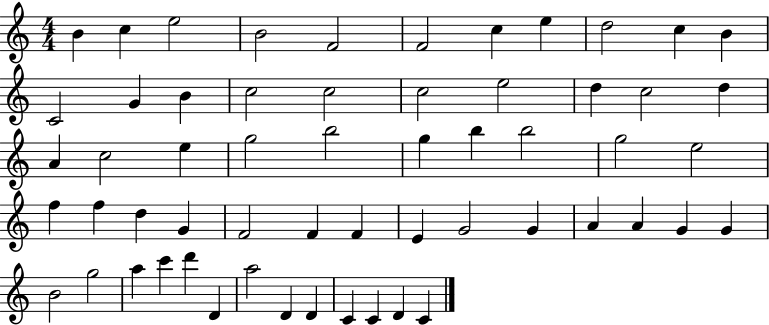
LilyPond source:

{
  \clef treble
  \numericTimeSignature
  \time 4/4
  \key c \major
  b'4 c''4 e''2 | b'2 f'2 | f'2 c''4 e''4 | d''2 c''4 b'4 | \break c'2 g'4 b'4 | c''2 c''2 | c''2 e''2 | d''4 c''2 d''4 | \break a'4 c''2 e''4 | g''2 b''2 | g''4 b''4 b''2 | g''2 e''2 | \break f''4 f''4 d''4 g'4 | f'2 f'4 f'4 | e'4 g'2 g'4 | a'4 a'4 g'4 g'4 | \break b'2 g''2 | a''4 c'''4 d'''4 d'4 | a''2 d'4 d'4 | c'4 c'4 d'4 c'4 | \break \bar "|."
}